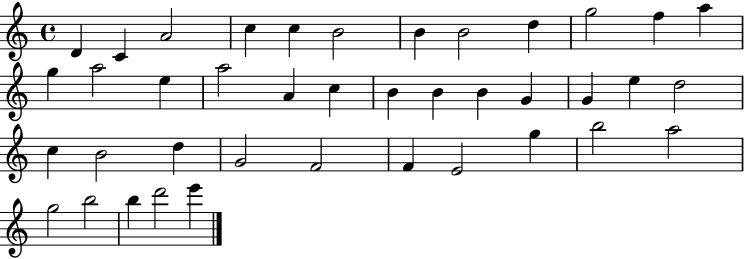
X:1
T:
M:C
L:1/8
K:C
D2 C2 A4 | c2 c2 B4 | B2 B4 d2 | g4 f2 a2 |
g2 a4 e2 | a4 A2 c2 | B2 B2 B2 G2 | G2 e2 d4 |
c2 B4 d2 | G4 F4 | F2 E4 g2 | b4 a4 |
g4 b4 | b2 d'4 e'2 |]